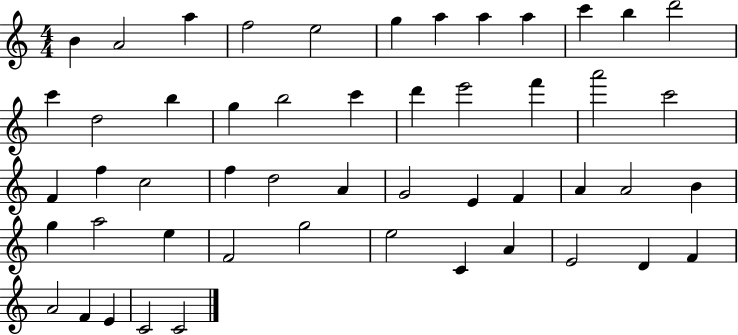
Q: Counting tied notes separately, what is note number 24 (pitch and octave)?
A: F4